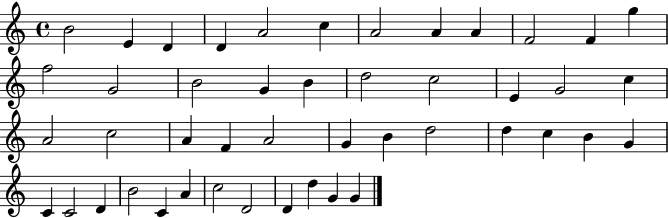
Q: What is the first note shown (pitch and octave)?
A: B4